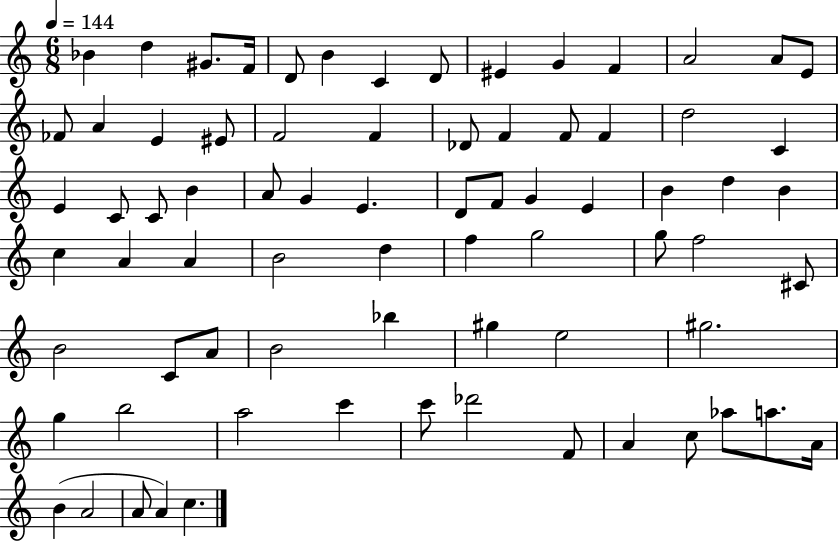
X:1
T:
M:6/8
L:1/8
Q:1/4=144
K:C
_B2 d2 ^G3/2 F/2 | D B2 C2 D | ^E2 G2 F2 | A4 A E |
_F A2 E2 ^E | F4 F2 | _D F2 F F2 | d4 C2 |
E2 C C B2 | A G2 E3 | D F G2 E2 | B2 d2 B2 |
c2 A2 A2 | B4 d2 | f2 g4 | g f4 ^C |
B4 C A | B4 _b2 | ^g2 e4 | ^g6 |
g2 b4 | a4 c'2 | c' _d'4 F | A2 c _a =a3/2 =A/2 |
(B2 A4 | A A2) c3 |]